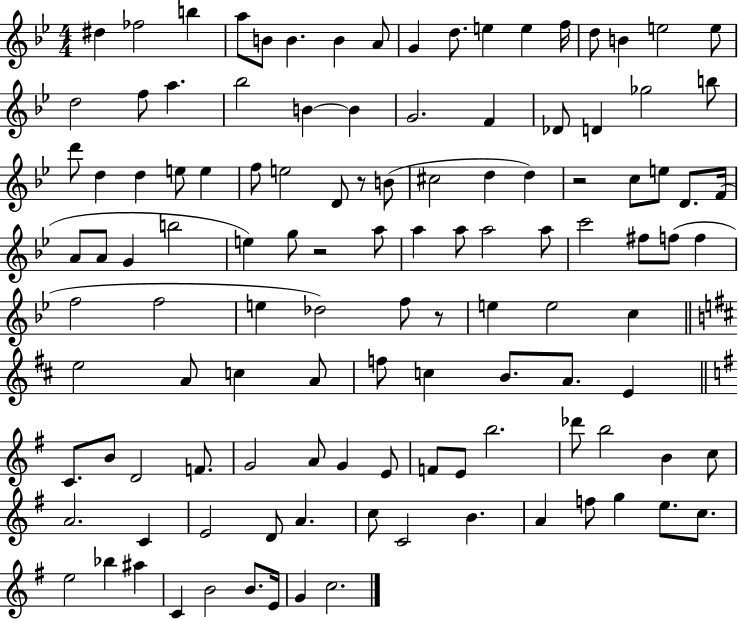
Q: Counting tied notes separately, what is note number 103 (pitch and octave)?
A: G5